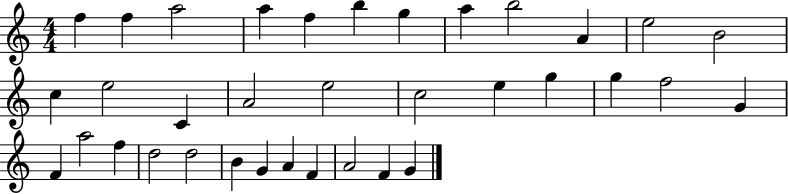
{
  \clef treble
  \numericTimeSignature
  \time 4/4
  \key c \major
  f''4 f''4 a''2 | a''4 f''4 b''4 g''4 | a''4 b''2 a'4 | e''2 b'2 | \break c''4 e''2 c'4 | a'2 e''2 | c''2 e''4 g''4 | g''4 f''2 g'4 | \break f'4 a''2 f''4 | d''2 d''2 | b'4 g'4 a'4 f'4 | a'2 f'4 g'4 | \break \bar "|."
}